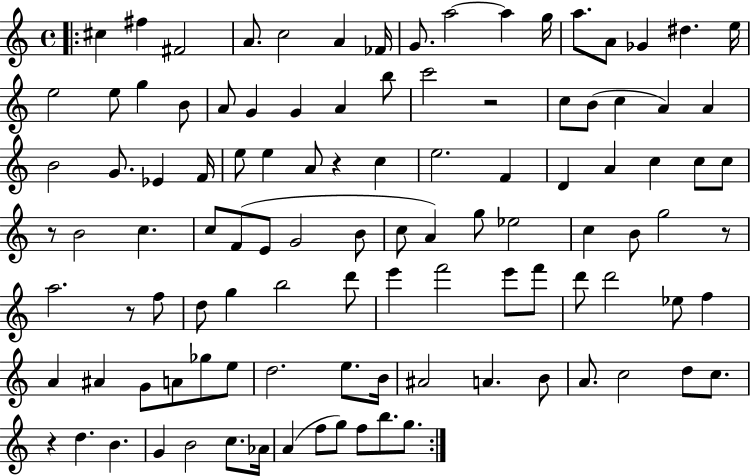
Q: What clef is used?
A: treble